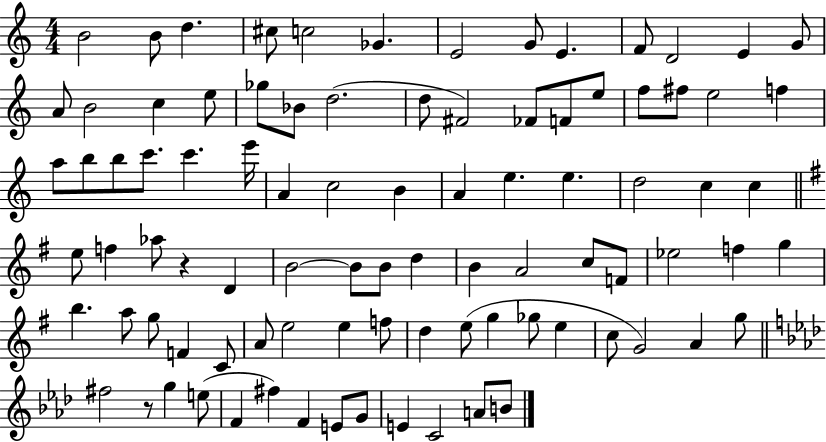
{
  \clef treble
  \numericTimeSignature
  \time 4/4
  \key c \major
  b'2 b'8 d''4. | cis''8 c''2 ges'4. | e'2 g'8 e'4. | f'8 d'2 e'4 g'8 | \break a'8 b'2 c''4 e''8 | ges''8 bes'8 d''2.( | d''8 fis'2) fes'8 f'8 e''8 | f''8 fis''8 e''2 f''4 | \break a''8 b''8 b''8 c'''8. c'''4. e'''16 | a'4 c''2 b'4 | a'4 e''4. e''4. | d''2 c''4 c''4 | \break \bar "||" \break \key g \major e''8 f''4 aes''8 r4 d'4 | b'2~ b'8 b'8 d''4 | b'4 a'2 c''8 f'8 | ees''2 f''4 g''4 | \break b''4. a''8 g''8 f'4 c'8 | a'8 e''2 e''4 f''8 | d''4 e''8( g''4 ges''8 e''4 | c''8 g'2) a'4 g''8 | \break \bar "||" \break \key aes \major fis''2 r8 g''4 e''8( | f'4 fis''4) f'4 e'8 g'8 | e'4 c'2 a'8 b'8 | \bar "|."
}